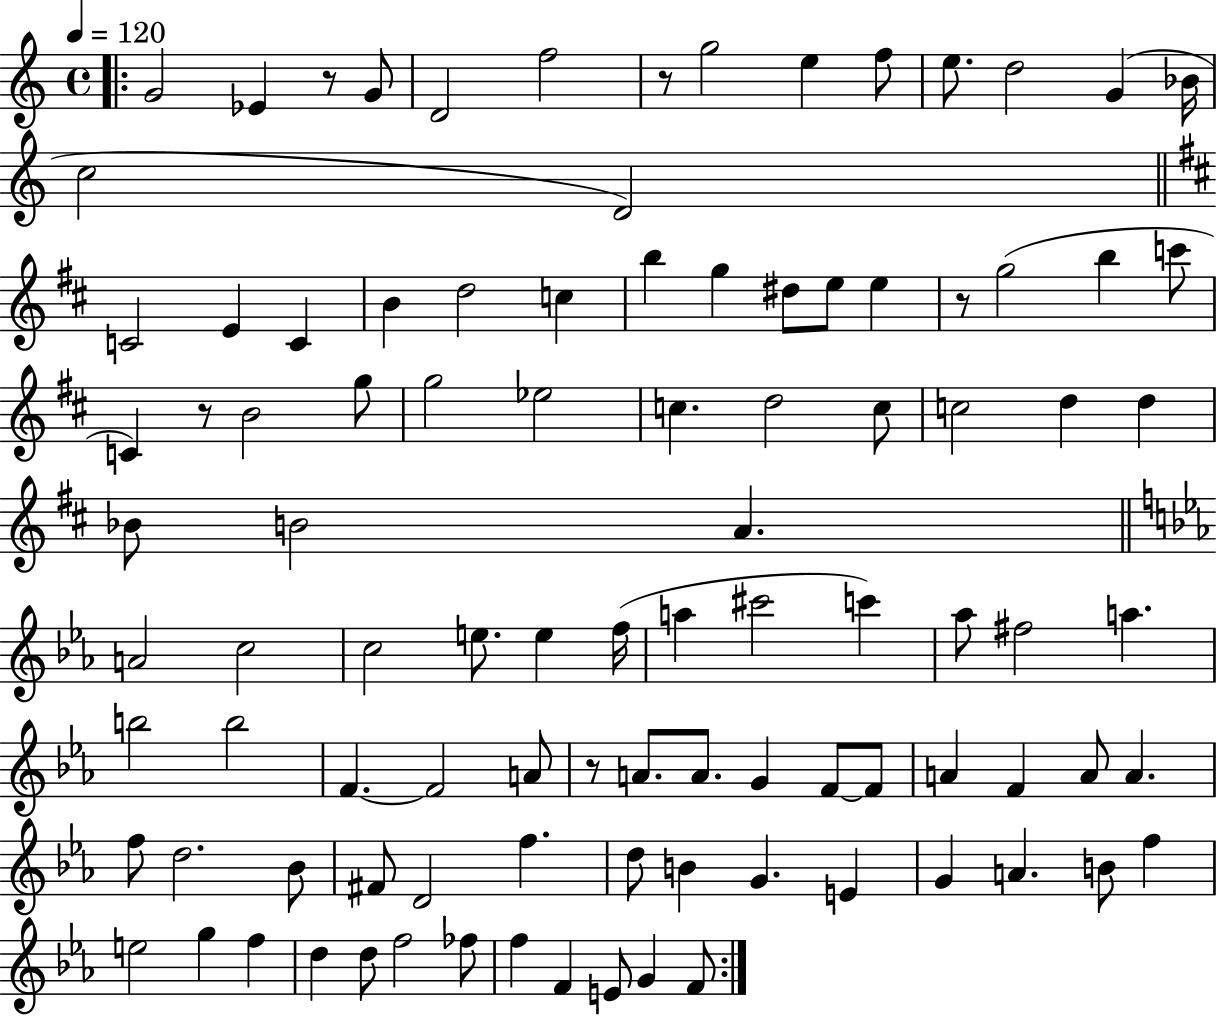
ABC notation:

X:1
T:
M:C
L:1/8
Q:1/4=120
K:C
|: G4 _E2 z G | D4 f4 | z g4 e2 f | e3/2 d4 (G2 _B/2 |
c4 D4) ||
K:D
=C4 E2 =C2 | B2 d4 =c2 | b2 g2 ^d e e2 | z (g4 b2 =c' |
=C2) z B4 g | g4 _e4 | =c3 d4 =c | =c4 d2 d2 |
_B =B4 A3 ||
K:Eb
=A4 c4 | c4 =e3/2 =e2 (f/2 | =a2 ^c'4 =c'2) | a ^f4 =a3 |
=b4 =b4 | F3- F4 =A | z =A3/2 =A3/2 G2 F- F | =A2 F2 =A =A3 |
f d6 B | ^F D4 =f3 | d =B2 G3 =E2 | G2 =A3 =B f2 |
=e4 g2 f2 | d2 d f4 _f | f2 F2 =E G2 F :|